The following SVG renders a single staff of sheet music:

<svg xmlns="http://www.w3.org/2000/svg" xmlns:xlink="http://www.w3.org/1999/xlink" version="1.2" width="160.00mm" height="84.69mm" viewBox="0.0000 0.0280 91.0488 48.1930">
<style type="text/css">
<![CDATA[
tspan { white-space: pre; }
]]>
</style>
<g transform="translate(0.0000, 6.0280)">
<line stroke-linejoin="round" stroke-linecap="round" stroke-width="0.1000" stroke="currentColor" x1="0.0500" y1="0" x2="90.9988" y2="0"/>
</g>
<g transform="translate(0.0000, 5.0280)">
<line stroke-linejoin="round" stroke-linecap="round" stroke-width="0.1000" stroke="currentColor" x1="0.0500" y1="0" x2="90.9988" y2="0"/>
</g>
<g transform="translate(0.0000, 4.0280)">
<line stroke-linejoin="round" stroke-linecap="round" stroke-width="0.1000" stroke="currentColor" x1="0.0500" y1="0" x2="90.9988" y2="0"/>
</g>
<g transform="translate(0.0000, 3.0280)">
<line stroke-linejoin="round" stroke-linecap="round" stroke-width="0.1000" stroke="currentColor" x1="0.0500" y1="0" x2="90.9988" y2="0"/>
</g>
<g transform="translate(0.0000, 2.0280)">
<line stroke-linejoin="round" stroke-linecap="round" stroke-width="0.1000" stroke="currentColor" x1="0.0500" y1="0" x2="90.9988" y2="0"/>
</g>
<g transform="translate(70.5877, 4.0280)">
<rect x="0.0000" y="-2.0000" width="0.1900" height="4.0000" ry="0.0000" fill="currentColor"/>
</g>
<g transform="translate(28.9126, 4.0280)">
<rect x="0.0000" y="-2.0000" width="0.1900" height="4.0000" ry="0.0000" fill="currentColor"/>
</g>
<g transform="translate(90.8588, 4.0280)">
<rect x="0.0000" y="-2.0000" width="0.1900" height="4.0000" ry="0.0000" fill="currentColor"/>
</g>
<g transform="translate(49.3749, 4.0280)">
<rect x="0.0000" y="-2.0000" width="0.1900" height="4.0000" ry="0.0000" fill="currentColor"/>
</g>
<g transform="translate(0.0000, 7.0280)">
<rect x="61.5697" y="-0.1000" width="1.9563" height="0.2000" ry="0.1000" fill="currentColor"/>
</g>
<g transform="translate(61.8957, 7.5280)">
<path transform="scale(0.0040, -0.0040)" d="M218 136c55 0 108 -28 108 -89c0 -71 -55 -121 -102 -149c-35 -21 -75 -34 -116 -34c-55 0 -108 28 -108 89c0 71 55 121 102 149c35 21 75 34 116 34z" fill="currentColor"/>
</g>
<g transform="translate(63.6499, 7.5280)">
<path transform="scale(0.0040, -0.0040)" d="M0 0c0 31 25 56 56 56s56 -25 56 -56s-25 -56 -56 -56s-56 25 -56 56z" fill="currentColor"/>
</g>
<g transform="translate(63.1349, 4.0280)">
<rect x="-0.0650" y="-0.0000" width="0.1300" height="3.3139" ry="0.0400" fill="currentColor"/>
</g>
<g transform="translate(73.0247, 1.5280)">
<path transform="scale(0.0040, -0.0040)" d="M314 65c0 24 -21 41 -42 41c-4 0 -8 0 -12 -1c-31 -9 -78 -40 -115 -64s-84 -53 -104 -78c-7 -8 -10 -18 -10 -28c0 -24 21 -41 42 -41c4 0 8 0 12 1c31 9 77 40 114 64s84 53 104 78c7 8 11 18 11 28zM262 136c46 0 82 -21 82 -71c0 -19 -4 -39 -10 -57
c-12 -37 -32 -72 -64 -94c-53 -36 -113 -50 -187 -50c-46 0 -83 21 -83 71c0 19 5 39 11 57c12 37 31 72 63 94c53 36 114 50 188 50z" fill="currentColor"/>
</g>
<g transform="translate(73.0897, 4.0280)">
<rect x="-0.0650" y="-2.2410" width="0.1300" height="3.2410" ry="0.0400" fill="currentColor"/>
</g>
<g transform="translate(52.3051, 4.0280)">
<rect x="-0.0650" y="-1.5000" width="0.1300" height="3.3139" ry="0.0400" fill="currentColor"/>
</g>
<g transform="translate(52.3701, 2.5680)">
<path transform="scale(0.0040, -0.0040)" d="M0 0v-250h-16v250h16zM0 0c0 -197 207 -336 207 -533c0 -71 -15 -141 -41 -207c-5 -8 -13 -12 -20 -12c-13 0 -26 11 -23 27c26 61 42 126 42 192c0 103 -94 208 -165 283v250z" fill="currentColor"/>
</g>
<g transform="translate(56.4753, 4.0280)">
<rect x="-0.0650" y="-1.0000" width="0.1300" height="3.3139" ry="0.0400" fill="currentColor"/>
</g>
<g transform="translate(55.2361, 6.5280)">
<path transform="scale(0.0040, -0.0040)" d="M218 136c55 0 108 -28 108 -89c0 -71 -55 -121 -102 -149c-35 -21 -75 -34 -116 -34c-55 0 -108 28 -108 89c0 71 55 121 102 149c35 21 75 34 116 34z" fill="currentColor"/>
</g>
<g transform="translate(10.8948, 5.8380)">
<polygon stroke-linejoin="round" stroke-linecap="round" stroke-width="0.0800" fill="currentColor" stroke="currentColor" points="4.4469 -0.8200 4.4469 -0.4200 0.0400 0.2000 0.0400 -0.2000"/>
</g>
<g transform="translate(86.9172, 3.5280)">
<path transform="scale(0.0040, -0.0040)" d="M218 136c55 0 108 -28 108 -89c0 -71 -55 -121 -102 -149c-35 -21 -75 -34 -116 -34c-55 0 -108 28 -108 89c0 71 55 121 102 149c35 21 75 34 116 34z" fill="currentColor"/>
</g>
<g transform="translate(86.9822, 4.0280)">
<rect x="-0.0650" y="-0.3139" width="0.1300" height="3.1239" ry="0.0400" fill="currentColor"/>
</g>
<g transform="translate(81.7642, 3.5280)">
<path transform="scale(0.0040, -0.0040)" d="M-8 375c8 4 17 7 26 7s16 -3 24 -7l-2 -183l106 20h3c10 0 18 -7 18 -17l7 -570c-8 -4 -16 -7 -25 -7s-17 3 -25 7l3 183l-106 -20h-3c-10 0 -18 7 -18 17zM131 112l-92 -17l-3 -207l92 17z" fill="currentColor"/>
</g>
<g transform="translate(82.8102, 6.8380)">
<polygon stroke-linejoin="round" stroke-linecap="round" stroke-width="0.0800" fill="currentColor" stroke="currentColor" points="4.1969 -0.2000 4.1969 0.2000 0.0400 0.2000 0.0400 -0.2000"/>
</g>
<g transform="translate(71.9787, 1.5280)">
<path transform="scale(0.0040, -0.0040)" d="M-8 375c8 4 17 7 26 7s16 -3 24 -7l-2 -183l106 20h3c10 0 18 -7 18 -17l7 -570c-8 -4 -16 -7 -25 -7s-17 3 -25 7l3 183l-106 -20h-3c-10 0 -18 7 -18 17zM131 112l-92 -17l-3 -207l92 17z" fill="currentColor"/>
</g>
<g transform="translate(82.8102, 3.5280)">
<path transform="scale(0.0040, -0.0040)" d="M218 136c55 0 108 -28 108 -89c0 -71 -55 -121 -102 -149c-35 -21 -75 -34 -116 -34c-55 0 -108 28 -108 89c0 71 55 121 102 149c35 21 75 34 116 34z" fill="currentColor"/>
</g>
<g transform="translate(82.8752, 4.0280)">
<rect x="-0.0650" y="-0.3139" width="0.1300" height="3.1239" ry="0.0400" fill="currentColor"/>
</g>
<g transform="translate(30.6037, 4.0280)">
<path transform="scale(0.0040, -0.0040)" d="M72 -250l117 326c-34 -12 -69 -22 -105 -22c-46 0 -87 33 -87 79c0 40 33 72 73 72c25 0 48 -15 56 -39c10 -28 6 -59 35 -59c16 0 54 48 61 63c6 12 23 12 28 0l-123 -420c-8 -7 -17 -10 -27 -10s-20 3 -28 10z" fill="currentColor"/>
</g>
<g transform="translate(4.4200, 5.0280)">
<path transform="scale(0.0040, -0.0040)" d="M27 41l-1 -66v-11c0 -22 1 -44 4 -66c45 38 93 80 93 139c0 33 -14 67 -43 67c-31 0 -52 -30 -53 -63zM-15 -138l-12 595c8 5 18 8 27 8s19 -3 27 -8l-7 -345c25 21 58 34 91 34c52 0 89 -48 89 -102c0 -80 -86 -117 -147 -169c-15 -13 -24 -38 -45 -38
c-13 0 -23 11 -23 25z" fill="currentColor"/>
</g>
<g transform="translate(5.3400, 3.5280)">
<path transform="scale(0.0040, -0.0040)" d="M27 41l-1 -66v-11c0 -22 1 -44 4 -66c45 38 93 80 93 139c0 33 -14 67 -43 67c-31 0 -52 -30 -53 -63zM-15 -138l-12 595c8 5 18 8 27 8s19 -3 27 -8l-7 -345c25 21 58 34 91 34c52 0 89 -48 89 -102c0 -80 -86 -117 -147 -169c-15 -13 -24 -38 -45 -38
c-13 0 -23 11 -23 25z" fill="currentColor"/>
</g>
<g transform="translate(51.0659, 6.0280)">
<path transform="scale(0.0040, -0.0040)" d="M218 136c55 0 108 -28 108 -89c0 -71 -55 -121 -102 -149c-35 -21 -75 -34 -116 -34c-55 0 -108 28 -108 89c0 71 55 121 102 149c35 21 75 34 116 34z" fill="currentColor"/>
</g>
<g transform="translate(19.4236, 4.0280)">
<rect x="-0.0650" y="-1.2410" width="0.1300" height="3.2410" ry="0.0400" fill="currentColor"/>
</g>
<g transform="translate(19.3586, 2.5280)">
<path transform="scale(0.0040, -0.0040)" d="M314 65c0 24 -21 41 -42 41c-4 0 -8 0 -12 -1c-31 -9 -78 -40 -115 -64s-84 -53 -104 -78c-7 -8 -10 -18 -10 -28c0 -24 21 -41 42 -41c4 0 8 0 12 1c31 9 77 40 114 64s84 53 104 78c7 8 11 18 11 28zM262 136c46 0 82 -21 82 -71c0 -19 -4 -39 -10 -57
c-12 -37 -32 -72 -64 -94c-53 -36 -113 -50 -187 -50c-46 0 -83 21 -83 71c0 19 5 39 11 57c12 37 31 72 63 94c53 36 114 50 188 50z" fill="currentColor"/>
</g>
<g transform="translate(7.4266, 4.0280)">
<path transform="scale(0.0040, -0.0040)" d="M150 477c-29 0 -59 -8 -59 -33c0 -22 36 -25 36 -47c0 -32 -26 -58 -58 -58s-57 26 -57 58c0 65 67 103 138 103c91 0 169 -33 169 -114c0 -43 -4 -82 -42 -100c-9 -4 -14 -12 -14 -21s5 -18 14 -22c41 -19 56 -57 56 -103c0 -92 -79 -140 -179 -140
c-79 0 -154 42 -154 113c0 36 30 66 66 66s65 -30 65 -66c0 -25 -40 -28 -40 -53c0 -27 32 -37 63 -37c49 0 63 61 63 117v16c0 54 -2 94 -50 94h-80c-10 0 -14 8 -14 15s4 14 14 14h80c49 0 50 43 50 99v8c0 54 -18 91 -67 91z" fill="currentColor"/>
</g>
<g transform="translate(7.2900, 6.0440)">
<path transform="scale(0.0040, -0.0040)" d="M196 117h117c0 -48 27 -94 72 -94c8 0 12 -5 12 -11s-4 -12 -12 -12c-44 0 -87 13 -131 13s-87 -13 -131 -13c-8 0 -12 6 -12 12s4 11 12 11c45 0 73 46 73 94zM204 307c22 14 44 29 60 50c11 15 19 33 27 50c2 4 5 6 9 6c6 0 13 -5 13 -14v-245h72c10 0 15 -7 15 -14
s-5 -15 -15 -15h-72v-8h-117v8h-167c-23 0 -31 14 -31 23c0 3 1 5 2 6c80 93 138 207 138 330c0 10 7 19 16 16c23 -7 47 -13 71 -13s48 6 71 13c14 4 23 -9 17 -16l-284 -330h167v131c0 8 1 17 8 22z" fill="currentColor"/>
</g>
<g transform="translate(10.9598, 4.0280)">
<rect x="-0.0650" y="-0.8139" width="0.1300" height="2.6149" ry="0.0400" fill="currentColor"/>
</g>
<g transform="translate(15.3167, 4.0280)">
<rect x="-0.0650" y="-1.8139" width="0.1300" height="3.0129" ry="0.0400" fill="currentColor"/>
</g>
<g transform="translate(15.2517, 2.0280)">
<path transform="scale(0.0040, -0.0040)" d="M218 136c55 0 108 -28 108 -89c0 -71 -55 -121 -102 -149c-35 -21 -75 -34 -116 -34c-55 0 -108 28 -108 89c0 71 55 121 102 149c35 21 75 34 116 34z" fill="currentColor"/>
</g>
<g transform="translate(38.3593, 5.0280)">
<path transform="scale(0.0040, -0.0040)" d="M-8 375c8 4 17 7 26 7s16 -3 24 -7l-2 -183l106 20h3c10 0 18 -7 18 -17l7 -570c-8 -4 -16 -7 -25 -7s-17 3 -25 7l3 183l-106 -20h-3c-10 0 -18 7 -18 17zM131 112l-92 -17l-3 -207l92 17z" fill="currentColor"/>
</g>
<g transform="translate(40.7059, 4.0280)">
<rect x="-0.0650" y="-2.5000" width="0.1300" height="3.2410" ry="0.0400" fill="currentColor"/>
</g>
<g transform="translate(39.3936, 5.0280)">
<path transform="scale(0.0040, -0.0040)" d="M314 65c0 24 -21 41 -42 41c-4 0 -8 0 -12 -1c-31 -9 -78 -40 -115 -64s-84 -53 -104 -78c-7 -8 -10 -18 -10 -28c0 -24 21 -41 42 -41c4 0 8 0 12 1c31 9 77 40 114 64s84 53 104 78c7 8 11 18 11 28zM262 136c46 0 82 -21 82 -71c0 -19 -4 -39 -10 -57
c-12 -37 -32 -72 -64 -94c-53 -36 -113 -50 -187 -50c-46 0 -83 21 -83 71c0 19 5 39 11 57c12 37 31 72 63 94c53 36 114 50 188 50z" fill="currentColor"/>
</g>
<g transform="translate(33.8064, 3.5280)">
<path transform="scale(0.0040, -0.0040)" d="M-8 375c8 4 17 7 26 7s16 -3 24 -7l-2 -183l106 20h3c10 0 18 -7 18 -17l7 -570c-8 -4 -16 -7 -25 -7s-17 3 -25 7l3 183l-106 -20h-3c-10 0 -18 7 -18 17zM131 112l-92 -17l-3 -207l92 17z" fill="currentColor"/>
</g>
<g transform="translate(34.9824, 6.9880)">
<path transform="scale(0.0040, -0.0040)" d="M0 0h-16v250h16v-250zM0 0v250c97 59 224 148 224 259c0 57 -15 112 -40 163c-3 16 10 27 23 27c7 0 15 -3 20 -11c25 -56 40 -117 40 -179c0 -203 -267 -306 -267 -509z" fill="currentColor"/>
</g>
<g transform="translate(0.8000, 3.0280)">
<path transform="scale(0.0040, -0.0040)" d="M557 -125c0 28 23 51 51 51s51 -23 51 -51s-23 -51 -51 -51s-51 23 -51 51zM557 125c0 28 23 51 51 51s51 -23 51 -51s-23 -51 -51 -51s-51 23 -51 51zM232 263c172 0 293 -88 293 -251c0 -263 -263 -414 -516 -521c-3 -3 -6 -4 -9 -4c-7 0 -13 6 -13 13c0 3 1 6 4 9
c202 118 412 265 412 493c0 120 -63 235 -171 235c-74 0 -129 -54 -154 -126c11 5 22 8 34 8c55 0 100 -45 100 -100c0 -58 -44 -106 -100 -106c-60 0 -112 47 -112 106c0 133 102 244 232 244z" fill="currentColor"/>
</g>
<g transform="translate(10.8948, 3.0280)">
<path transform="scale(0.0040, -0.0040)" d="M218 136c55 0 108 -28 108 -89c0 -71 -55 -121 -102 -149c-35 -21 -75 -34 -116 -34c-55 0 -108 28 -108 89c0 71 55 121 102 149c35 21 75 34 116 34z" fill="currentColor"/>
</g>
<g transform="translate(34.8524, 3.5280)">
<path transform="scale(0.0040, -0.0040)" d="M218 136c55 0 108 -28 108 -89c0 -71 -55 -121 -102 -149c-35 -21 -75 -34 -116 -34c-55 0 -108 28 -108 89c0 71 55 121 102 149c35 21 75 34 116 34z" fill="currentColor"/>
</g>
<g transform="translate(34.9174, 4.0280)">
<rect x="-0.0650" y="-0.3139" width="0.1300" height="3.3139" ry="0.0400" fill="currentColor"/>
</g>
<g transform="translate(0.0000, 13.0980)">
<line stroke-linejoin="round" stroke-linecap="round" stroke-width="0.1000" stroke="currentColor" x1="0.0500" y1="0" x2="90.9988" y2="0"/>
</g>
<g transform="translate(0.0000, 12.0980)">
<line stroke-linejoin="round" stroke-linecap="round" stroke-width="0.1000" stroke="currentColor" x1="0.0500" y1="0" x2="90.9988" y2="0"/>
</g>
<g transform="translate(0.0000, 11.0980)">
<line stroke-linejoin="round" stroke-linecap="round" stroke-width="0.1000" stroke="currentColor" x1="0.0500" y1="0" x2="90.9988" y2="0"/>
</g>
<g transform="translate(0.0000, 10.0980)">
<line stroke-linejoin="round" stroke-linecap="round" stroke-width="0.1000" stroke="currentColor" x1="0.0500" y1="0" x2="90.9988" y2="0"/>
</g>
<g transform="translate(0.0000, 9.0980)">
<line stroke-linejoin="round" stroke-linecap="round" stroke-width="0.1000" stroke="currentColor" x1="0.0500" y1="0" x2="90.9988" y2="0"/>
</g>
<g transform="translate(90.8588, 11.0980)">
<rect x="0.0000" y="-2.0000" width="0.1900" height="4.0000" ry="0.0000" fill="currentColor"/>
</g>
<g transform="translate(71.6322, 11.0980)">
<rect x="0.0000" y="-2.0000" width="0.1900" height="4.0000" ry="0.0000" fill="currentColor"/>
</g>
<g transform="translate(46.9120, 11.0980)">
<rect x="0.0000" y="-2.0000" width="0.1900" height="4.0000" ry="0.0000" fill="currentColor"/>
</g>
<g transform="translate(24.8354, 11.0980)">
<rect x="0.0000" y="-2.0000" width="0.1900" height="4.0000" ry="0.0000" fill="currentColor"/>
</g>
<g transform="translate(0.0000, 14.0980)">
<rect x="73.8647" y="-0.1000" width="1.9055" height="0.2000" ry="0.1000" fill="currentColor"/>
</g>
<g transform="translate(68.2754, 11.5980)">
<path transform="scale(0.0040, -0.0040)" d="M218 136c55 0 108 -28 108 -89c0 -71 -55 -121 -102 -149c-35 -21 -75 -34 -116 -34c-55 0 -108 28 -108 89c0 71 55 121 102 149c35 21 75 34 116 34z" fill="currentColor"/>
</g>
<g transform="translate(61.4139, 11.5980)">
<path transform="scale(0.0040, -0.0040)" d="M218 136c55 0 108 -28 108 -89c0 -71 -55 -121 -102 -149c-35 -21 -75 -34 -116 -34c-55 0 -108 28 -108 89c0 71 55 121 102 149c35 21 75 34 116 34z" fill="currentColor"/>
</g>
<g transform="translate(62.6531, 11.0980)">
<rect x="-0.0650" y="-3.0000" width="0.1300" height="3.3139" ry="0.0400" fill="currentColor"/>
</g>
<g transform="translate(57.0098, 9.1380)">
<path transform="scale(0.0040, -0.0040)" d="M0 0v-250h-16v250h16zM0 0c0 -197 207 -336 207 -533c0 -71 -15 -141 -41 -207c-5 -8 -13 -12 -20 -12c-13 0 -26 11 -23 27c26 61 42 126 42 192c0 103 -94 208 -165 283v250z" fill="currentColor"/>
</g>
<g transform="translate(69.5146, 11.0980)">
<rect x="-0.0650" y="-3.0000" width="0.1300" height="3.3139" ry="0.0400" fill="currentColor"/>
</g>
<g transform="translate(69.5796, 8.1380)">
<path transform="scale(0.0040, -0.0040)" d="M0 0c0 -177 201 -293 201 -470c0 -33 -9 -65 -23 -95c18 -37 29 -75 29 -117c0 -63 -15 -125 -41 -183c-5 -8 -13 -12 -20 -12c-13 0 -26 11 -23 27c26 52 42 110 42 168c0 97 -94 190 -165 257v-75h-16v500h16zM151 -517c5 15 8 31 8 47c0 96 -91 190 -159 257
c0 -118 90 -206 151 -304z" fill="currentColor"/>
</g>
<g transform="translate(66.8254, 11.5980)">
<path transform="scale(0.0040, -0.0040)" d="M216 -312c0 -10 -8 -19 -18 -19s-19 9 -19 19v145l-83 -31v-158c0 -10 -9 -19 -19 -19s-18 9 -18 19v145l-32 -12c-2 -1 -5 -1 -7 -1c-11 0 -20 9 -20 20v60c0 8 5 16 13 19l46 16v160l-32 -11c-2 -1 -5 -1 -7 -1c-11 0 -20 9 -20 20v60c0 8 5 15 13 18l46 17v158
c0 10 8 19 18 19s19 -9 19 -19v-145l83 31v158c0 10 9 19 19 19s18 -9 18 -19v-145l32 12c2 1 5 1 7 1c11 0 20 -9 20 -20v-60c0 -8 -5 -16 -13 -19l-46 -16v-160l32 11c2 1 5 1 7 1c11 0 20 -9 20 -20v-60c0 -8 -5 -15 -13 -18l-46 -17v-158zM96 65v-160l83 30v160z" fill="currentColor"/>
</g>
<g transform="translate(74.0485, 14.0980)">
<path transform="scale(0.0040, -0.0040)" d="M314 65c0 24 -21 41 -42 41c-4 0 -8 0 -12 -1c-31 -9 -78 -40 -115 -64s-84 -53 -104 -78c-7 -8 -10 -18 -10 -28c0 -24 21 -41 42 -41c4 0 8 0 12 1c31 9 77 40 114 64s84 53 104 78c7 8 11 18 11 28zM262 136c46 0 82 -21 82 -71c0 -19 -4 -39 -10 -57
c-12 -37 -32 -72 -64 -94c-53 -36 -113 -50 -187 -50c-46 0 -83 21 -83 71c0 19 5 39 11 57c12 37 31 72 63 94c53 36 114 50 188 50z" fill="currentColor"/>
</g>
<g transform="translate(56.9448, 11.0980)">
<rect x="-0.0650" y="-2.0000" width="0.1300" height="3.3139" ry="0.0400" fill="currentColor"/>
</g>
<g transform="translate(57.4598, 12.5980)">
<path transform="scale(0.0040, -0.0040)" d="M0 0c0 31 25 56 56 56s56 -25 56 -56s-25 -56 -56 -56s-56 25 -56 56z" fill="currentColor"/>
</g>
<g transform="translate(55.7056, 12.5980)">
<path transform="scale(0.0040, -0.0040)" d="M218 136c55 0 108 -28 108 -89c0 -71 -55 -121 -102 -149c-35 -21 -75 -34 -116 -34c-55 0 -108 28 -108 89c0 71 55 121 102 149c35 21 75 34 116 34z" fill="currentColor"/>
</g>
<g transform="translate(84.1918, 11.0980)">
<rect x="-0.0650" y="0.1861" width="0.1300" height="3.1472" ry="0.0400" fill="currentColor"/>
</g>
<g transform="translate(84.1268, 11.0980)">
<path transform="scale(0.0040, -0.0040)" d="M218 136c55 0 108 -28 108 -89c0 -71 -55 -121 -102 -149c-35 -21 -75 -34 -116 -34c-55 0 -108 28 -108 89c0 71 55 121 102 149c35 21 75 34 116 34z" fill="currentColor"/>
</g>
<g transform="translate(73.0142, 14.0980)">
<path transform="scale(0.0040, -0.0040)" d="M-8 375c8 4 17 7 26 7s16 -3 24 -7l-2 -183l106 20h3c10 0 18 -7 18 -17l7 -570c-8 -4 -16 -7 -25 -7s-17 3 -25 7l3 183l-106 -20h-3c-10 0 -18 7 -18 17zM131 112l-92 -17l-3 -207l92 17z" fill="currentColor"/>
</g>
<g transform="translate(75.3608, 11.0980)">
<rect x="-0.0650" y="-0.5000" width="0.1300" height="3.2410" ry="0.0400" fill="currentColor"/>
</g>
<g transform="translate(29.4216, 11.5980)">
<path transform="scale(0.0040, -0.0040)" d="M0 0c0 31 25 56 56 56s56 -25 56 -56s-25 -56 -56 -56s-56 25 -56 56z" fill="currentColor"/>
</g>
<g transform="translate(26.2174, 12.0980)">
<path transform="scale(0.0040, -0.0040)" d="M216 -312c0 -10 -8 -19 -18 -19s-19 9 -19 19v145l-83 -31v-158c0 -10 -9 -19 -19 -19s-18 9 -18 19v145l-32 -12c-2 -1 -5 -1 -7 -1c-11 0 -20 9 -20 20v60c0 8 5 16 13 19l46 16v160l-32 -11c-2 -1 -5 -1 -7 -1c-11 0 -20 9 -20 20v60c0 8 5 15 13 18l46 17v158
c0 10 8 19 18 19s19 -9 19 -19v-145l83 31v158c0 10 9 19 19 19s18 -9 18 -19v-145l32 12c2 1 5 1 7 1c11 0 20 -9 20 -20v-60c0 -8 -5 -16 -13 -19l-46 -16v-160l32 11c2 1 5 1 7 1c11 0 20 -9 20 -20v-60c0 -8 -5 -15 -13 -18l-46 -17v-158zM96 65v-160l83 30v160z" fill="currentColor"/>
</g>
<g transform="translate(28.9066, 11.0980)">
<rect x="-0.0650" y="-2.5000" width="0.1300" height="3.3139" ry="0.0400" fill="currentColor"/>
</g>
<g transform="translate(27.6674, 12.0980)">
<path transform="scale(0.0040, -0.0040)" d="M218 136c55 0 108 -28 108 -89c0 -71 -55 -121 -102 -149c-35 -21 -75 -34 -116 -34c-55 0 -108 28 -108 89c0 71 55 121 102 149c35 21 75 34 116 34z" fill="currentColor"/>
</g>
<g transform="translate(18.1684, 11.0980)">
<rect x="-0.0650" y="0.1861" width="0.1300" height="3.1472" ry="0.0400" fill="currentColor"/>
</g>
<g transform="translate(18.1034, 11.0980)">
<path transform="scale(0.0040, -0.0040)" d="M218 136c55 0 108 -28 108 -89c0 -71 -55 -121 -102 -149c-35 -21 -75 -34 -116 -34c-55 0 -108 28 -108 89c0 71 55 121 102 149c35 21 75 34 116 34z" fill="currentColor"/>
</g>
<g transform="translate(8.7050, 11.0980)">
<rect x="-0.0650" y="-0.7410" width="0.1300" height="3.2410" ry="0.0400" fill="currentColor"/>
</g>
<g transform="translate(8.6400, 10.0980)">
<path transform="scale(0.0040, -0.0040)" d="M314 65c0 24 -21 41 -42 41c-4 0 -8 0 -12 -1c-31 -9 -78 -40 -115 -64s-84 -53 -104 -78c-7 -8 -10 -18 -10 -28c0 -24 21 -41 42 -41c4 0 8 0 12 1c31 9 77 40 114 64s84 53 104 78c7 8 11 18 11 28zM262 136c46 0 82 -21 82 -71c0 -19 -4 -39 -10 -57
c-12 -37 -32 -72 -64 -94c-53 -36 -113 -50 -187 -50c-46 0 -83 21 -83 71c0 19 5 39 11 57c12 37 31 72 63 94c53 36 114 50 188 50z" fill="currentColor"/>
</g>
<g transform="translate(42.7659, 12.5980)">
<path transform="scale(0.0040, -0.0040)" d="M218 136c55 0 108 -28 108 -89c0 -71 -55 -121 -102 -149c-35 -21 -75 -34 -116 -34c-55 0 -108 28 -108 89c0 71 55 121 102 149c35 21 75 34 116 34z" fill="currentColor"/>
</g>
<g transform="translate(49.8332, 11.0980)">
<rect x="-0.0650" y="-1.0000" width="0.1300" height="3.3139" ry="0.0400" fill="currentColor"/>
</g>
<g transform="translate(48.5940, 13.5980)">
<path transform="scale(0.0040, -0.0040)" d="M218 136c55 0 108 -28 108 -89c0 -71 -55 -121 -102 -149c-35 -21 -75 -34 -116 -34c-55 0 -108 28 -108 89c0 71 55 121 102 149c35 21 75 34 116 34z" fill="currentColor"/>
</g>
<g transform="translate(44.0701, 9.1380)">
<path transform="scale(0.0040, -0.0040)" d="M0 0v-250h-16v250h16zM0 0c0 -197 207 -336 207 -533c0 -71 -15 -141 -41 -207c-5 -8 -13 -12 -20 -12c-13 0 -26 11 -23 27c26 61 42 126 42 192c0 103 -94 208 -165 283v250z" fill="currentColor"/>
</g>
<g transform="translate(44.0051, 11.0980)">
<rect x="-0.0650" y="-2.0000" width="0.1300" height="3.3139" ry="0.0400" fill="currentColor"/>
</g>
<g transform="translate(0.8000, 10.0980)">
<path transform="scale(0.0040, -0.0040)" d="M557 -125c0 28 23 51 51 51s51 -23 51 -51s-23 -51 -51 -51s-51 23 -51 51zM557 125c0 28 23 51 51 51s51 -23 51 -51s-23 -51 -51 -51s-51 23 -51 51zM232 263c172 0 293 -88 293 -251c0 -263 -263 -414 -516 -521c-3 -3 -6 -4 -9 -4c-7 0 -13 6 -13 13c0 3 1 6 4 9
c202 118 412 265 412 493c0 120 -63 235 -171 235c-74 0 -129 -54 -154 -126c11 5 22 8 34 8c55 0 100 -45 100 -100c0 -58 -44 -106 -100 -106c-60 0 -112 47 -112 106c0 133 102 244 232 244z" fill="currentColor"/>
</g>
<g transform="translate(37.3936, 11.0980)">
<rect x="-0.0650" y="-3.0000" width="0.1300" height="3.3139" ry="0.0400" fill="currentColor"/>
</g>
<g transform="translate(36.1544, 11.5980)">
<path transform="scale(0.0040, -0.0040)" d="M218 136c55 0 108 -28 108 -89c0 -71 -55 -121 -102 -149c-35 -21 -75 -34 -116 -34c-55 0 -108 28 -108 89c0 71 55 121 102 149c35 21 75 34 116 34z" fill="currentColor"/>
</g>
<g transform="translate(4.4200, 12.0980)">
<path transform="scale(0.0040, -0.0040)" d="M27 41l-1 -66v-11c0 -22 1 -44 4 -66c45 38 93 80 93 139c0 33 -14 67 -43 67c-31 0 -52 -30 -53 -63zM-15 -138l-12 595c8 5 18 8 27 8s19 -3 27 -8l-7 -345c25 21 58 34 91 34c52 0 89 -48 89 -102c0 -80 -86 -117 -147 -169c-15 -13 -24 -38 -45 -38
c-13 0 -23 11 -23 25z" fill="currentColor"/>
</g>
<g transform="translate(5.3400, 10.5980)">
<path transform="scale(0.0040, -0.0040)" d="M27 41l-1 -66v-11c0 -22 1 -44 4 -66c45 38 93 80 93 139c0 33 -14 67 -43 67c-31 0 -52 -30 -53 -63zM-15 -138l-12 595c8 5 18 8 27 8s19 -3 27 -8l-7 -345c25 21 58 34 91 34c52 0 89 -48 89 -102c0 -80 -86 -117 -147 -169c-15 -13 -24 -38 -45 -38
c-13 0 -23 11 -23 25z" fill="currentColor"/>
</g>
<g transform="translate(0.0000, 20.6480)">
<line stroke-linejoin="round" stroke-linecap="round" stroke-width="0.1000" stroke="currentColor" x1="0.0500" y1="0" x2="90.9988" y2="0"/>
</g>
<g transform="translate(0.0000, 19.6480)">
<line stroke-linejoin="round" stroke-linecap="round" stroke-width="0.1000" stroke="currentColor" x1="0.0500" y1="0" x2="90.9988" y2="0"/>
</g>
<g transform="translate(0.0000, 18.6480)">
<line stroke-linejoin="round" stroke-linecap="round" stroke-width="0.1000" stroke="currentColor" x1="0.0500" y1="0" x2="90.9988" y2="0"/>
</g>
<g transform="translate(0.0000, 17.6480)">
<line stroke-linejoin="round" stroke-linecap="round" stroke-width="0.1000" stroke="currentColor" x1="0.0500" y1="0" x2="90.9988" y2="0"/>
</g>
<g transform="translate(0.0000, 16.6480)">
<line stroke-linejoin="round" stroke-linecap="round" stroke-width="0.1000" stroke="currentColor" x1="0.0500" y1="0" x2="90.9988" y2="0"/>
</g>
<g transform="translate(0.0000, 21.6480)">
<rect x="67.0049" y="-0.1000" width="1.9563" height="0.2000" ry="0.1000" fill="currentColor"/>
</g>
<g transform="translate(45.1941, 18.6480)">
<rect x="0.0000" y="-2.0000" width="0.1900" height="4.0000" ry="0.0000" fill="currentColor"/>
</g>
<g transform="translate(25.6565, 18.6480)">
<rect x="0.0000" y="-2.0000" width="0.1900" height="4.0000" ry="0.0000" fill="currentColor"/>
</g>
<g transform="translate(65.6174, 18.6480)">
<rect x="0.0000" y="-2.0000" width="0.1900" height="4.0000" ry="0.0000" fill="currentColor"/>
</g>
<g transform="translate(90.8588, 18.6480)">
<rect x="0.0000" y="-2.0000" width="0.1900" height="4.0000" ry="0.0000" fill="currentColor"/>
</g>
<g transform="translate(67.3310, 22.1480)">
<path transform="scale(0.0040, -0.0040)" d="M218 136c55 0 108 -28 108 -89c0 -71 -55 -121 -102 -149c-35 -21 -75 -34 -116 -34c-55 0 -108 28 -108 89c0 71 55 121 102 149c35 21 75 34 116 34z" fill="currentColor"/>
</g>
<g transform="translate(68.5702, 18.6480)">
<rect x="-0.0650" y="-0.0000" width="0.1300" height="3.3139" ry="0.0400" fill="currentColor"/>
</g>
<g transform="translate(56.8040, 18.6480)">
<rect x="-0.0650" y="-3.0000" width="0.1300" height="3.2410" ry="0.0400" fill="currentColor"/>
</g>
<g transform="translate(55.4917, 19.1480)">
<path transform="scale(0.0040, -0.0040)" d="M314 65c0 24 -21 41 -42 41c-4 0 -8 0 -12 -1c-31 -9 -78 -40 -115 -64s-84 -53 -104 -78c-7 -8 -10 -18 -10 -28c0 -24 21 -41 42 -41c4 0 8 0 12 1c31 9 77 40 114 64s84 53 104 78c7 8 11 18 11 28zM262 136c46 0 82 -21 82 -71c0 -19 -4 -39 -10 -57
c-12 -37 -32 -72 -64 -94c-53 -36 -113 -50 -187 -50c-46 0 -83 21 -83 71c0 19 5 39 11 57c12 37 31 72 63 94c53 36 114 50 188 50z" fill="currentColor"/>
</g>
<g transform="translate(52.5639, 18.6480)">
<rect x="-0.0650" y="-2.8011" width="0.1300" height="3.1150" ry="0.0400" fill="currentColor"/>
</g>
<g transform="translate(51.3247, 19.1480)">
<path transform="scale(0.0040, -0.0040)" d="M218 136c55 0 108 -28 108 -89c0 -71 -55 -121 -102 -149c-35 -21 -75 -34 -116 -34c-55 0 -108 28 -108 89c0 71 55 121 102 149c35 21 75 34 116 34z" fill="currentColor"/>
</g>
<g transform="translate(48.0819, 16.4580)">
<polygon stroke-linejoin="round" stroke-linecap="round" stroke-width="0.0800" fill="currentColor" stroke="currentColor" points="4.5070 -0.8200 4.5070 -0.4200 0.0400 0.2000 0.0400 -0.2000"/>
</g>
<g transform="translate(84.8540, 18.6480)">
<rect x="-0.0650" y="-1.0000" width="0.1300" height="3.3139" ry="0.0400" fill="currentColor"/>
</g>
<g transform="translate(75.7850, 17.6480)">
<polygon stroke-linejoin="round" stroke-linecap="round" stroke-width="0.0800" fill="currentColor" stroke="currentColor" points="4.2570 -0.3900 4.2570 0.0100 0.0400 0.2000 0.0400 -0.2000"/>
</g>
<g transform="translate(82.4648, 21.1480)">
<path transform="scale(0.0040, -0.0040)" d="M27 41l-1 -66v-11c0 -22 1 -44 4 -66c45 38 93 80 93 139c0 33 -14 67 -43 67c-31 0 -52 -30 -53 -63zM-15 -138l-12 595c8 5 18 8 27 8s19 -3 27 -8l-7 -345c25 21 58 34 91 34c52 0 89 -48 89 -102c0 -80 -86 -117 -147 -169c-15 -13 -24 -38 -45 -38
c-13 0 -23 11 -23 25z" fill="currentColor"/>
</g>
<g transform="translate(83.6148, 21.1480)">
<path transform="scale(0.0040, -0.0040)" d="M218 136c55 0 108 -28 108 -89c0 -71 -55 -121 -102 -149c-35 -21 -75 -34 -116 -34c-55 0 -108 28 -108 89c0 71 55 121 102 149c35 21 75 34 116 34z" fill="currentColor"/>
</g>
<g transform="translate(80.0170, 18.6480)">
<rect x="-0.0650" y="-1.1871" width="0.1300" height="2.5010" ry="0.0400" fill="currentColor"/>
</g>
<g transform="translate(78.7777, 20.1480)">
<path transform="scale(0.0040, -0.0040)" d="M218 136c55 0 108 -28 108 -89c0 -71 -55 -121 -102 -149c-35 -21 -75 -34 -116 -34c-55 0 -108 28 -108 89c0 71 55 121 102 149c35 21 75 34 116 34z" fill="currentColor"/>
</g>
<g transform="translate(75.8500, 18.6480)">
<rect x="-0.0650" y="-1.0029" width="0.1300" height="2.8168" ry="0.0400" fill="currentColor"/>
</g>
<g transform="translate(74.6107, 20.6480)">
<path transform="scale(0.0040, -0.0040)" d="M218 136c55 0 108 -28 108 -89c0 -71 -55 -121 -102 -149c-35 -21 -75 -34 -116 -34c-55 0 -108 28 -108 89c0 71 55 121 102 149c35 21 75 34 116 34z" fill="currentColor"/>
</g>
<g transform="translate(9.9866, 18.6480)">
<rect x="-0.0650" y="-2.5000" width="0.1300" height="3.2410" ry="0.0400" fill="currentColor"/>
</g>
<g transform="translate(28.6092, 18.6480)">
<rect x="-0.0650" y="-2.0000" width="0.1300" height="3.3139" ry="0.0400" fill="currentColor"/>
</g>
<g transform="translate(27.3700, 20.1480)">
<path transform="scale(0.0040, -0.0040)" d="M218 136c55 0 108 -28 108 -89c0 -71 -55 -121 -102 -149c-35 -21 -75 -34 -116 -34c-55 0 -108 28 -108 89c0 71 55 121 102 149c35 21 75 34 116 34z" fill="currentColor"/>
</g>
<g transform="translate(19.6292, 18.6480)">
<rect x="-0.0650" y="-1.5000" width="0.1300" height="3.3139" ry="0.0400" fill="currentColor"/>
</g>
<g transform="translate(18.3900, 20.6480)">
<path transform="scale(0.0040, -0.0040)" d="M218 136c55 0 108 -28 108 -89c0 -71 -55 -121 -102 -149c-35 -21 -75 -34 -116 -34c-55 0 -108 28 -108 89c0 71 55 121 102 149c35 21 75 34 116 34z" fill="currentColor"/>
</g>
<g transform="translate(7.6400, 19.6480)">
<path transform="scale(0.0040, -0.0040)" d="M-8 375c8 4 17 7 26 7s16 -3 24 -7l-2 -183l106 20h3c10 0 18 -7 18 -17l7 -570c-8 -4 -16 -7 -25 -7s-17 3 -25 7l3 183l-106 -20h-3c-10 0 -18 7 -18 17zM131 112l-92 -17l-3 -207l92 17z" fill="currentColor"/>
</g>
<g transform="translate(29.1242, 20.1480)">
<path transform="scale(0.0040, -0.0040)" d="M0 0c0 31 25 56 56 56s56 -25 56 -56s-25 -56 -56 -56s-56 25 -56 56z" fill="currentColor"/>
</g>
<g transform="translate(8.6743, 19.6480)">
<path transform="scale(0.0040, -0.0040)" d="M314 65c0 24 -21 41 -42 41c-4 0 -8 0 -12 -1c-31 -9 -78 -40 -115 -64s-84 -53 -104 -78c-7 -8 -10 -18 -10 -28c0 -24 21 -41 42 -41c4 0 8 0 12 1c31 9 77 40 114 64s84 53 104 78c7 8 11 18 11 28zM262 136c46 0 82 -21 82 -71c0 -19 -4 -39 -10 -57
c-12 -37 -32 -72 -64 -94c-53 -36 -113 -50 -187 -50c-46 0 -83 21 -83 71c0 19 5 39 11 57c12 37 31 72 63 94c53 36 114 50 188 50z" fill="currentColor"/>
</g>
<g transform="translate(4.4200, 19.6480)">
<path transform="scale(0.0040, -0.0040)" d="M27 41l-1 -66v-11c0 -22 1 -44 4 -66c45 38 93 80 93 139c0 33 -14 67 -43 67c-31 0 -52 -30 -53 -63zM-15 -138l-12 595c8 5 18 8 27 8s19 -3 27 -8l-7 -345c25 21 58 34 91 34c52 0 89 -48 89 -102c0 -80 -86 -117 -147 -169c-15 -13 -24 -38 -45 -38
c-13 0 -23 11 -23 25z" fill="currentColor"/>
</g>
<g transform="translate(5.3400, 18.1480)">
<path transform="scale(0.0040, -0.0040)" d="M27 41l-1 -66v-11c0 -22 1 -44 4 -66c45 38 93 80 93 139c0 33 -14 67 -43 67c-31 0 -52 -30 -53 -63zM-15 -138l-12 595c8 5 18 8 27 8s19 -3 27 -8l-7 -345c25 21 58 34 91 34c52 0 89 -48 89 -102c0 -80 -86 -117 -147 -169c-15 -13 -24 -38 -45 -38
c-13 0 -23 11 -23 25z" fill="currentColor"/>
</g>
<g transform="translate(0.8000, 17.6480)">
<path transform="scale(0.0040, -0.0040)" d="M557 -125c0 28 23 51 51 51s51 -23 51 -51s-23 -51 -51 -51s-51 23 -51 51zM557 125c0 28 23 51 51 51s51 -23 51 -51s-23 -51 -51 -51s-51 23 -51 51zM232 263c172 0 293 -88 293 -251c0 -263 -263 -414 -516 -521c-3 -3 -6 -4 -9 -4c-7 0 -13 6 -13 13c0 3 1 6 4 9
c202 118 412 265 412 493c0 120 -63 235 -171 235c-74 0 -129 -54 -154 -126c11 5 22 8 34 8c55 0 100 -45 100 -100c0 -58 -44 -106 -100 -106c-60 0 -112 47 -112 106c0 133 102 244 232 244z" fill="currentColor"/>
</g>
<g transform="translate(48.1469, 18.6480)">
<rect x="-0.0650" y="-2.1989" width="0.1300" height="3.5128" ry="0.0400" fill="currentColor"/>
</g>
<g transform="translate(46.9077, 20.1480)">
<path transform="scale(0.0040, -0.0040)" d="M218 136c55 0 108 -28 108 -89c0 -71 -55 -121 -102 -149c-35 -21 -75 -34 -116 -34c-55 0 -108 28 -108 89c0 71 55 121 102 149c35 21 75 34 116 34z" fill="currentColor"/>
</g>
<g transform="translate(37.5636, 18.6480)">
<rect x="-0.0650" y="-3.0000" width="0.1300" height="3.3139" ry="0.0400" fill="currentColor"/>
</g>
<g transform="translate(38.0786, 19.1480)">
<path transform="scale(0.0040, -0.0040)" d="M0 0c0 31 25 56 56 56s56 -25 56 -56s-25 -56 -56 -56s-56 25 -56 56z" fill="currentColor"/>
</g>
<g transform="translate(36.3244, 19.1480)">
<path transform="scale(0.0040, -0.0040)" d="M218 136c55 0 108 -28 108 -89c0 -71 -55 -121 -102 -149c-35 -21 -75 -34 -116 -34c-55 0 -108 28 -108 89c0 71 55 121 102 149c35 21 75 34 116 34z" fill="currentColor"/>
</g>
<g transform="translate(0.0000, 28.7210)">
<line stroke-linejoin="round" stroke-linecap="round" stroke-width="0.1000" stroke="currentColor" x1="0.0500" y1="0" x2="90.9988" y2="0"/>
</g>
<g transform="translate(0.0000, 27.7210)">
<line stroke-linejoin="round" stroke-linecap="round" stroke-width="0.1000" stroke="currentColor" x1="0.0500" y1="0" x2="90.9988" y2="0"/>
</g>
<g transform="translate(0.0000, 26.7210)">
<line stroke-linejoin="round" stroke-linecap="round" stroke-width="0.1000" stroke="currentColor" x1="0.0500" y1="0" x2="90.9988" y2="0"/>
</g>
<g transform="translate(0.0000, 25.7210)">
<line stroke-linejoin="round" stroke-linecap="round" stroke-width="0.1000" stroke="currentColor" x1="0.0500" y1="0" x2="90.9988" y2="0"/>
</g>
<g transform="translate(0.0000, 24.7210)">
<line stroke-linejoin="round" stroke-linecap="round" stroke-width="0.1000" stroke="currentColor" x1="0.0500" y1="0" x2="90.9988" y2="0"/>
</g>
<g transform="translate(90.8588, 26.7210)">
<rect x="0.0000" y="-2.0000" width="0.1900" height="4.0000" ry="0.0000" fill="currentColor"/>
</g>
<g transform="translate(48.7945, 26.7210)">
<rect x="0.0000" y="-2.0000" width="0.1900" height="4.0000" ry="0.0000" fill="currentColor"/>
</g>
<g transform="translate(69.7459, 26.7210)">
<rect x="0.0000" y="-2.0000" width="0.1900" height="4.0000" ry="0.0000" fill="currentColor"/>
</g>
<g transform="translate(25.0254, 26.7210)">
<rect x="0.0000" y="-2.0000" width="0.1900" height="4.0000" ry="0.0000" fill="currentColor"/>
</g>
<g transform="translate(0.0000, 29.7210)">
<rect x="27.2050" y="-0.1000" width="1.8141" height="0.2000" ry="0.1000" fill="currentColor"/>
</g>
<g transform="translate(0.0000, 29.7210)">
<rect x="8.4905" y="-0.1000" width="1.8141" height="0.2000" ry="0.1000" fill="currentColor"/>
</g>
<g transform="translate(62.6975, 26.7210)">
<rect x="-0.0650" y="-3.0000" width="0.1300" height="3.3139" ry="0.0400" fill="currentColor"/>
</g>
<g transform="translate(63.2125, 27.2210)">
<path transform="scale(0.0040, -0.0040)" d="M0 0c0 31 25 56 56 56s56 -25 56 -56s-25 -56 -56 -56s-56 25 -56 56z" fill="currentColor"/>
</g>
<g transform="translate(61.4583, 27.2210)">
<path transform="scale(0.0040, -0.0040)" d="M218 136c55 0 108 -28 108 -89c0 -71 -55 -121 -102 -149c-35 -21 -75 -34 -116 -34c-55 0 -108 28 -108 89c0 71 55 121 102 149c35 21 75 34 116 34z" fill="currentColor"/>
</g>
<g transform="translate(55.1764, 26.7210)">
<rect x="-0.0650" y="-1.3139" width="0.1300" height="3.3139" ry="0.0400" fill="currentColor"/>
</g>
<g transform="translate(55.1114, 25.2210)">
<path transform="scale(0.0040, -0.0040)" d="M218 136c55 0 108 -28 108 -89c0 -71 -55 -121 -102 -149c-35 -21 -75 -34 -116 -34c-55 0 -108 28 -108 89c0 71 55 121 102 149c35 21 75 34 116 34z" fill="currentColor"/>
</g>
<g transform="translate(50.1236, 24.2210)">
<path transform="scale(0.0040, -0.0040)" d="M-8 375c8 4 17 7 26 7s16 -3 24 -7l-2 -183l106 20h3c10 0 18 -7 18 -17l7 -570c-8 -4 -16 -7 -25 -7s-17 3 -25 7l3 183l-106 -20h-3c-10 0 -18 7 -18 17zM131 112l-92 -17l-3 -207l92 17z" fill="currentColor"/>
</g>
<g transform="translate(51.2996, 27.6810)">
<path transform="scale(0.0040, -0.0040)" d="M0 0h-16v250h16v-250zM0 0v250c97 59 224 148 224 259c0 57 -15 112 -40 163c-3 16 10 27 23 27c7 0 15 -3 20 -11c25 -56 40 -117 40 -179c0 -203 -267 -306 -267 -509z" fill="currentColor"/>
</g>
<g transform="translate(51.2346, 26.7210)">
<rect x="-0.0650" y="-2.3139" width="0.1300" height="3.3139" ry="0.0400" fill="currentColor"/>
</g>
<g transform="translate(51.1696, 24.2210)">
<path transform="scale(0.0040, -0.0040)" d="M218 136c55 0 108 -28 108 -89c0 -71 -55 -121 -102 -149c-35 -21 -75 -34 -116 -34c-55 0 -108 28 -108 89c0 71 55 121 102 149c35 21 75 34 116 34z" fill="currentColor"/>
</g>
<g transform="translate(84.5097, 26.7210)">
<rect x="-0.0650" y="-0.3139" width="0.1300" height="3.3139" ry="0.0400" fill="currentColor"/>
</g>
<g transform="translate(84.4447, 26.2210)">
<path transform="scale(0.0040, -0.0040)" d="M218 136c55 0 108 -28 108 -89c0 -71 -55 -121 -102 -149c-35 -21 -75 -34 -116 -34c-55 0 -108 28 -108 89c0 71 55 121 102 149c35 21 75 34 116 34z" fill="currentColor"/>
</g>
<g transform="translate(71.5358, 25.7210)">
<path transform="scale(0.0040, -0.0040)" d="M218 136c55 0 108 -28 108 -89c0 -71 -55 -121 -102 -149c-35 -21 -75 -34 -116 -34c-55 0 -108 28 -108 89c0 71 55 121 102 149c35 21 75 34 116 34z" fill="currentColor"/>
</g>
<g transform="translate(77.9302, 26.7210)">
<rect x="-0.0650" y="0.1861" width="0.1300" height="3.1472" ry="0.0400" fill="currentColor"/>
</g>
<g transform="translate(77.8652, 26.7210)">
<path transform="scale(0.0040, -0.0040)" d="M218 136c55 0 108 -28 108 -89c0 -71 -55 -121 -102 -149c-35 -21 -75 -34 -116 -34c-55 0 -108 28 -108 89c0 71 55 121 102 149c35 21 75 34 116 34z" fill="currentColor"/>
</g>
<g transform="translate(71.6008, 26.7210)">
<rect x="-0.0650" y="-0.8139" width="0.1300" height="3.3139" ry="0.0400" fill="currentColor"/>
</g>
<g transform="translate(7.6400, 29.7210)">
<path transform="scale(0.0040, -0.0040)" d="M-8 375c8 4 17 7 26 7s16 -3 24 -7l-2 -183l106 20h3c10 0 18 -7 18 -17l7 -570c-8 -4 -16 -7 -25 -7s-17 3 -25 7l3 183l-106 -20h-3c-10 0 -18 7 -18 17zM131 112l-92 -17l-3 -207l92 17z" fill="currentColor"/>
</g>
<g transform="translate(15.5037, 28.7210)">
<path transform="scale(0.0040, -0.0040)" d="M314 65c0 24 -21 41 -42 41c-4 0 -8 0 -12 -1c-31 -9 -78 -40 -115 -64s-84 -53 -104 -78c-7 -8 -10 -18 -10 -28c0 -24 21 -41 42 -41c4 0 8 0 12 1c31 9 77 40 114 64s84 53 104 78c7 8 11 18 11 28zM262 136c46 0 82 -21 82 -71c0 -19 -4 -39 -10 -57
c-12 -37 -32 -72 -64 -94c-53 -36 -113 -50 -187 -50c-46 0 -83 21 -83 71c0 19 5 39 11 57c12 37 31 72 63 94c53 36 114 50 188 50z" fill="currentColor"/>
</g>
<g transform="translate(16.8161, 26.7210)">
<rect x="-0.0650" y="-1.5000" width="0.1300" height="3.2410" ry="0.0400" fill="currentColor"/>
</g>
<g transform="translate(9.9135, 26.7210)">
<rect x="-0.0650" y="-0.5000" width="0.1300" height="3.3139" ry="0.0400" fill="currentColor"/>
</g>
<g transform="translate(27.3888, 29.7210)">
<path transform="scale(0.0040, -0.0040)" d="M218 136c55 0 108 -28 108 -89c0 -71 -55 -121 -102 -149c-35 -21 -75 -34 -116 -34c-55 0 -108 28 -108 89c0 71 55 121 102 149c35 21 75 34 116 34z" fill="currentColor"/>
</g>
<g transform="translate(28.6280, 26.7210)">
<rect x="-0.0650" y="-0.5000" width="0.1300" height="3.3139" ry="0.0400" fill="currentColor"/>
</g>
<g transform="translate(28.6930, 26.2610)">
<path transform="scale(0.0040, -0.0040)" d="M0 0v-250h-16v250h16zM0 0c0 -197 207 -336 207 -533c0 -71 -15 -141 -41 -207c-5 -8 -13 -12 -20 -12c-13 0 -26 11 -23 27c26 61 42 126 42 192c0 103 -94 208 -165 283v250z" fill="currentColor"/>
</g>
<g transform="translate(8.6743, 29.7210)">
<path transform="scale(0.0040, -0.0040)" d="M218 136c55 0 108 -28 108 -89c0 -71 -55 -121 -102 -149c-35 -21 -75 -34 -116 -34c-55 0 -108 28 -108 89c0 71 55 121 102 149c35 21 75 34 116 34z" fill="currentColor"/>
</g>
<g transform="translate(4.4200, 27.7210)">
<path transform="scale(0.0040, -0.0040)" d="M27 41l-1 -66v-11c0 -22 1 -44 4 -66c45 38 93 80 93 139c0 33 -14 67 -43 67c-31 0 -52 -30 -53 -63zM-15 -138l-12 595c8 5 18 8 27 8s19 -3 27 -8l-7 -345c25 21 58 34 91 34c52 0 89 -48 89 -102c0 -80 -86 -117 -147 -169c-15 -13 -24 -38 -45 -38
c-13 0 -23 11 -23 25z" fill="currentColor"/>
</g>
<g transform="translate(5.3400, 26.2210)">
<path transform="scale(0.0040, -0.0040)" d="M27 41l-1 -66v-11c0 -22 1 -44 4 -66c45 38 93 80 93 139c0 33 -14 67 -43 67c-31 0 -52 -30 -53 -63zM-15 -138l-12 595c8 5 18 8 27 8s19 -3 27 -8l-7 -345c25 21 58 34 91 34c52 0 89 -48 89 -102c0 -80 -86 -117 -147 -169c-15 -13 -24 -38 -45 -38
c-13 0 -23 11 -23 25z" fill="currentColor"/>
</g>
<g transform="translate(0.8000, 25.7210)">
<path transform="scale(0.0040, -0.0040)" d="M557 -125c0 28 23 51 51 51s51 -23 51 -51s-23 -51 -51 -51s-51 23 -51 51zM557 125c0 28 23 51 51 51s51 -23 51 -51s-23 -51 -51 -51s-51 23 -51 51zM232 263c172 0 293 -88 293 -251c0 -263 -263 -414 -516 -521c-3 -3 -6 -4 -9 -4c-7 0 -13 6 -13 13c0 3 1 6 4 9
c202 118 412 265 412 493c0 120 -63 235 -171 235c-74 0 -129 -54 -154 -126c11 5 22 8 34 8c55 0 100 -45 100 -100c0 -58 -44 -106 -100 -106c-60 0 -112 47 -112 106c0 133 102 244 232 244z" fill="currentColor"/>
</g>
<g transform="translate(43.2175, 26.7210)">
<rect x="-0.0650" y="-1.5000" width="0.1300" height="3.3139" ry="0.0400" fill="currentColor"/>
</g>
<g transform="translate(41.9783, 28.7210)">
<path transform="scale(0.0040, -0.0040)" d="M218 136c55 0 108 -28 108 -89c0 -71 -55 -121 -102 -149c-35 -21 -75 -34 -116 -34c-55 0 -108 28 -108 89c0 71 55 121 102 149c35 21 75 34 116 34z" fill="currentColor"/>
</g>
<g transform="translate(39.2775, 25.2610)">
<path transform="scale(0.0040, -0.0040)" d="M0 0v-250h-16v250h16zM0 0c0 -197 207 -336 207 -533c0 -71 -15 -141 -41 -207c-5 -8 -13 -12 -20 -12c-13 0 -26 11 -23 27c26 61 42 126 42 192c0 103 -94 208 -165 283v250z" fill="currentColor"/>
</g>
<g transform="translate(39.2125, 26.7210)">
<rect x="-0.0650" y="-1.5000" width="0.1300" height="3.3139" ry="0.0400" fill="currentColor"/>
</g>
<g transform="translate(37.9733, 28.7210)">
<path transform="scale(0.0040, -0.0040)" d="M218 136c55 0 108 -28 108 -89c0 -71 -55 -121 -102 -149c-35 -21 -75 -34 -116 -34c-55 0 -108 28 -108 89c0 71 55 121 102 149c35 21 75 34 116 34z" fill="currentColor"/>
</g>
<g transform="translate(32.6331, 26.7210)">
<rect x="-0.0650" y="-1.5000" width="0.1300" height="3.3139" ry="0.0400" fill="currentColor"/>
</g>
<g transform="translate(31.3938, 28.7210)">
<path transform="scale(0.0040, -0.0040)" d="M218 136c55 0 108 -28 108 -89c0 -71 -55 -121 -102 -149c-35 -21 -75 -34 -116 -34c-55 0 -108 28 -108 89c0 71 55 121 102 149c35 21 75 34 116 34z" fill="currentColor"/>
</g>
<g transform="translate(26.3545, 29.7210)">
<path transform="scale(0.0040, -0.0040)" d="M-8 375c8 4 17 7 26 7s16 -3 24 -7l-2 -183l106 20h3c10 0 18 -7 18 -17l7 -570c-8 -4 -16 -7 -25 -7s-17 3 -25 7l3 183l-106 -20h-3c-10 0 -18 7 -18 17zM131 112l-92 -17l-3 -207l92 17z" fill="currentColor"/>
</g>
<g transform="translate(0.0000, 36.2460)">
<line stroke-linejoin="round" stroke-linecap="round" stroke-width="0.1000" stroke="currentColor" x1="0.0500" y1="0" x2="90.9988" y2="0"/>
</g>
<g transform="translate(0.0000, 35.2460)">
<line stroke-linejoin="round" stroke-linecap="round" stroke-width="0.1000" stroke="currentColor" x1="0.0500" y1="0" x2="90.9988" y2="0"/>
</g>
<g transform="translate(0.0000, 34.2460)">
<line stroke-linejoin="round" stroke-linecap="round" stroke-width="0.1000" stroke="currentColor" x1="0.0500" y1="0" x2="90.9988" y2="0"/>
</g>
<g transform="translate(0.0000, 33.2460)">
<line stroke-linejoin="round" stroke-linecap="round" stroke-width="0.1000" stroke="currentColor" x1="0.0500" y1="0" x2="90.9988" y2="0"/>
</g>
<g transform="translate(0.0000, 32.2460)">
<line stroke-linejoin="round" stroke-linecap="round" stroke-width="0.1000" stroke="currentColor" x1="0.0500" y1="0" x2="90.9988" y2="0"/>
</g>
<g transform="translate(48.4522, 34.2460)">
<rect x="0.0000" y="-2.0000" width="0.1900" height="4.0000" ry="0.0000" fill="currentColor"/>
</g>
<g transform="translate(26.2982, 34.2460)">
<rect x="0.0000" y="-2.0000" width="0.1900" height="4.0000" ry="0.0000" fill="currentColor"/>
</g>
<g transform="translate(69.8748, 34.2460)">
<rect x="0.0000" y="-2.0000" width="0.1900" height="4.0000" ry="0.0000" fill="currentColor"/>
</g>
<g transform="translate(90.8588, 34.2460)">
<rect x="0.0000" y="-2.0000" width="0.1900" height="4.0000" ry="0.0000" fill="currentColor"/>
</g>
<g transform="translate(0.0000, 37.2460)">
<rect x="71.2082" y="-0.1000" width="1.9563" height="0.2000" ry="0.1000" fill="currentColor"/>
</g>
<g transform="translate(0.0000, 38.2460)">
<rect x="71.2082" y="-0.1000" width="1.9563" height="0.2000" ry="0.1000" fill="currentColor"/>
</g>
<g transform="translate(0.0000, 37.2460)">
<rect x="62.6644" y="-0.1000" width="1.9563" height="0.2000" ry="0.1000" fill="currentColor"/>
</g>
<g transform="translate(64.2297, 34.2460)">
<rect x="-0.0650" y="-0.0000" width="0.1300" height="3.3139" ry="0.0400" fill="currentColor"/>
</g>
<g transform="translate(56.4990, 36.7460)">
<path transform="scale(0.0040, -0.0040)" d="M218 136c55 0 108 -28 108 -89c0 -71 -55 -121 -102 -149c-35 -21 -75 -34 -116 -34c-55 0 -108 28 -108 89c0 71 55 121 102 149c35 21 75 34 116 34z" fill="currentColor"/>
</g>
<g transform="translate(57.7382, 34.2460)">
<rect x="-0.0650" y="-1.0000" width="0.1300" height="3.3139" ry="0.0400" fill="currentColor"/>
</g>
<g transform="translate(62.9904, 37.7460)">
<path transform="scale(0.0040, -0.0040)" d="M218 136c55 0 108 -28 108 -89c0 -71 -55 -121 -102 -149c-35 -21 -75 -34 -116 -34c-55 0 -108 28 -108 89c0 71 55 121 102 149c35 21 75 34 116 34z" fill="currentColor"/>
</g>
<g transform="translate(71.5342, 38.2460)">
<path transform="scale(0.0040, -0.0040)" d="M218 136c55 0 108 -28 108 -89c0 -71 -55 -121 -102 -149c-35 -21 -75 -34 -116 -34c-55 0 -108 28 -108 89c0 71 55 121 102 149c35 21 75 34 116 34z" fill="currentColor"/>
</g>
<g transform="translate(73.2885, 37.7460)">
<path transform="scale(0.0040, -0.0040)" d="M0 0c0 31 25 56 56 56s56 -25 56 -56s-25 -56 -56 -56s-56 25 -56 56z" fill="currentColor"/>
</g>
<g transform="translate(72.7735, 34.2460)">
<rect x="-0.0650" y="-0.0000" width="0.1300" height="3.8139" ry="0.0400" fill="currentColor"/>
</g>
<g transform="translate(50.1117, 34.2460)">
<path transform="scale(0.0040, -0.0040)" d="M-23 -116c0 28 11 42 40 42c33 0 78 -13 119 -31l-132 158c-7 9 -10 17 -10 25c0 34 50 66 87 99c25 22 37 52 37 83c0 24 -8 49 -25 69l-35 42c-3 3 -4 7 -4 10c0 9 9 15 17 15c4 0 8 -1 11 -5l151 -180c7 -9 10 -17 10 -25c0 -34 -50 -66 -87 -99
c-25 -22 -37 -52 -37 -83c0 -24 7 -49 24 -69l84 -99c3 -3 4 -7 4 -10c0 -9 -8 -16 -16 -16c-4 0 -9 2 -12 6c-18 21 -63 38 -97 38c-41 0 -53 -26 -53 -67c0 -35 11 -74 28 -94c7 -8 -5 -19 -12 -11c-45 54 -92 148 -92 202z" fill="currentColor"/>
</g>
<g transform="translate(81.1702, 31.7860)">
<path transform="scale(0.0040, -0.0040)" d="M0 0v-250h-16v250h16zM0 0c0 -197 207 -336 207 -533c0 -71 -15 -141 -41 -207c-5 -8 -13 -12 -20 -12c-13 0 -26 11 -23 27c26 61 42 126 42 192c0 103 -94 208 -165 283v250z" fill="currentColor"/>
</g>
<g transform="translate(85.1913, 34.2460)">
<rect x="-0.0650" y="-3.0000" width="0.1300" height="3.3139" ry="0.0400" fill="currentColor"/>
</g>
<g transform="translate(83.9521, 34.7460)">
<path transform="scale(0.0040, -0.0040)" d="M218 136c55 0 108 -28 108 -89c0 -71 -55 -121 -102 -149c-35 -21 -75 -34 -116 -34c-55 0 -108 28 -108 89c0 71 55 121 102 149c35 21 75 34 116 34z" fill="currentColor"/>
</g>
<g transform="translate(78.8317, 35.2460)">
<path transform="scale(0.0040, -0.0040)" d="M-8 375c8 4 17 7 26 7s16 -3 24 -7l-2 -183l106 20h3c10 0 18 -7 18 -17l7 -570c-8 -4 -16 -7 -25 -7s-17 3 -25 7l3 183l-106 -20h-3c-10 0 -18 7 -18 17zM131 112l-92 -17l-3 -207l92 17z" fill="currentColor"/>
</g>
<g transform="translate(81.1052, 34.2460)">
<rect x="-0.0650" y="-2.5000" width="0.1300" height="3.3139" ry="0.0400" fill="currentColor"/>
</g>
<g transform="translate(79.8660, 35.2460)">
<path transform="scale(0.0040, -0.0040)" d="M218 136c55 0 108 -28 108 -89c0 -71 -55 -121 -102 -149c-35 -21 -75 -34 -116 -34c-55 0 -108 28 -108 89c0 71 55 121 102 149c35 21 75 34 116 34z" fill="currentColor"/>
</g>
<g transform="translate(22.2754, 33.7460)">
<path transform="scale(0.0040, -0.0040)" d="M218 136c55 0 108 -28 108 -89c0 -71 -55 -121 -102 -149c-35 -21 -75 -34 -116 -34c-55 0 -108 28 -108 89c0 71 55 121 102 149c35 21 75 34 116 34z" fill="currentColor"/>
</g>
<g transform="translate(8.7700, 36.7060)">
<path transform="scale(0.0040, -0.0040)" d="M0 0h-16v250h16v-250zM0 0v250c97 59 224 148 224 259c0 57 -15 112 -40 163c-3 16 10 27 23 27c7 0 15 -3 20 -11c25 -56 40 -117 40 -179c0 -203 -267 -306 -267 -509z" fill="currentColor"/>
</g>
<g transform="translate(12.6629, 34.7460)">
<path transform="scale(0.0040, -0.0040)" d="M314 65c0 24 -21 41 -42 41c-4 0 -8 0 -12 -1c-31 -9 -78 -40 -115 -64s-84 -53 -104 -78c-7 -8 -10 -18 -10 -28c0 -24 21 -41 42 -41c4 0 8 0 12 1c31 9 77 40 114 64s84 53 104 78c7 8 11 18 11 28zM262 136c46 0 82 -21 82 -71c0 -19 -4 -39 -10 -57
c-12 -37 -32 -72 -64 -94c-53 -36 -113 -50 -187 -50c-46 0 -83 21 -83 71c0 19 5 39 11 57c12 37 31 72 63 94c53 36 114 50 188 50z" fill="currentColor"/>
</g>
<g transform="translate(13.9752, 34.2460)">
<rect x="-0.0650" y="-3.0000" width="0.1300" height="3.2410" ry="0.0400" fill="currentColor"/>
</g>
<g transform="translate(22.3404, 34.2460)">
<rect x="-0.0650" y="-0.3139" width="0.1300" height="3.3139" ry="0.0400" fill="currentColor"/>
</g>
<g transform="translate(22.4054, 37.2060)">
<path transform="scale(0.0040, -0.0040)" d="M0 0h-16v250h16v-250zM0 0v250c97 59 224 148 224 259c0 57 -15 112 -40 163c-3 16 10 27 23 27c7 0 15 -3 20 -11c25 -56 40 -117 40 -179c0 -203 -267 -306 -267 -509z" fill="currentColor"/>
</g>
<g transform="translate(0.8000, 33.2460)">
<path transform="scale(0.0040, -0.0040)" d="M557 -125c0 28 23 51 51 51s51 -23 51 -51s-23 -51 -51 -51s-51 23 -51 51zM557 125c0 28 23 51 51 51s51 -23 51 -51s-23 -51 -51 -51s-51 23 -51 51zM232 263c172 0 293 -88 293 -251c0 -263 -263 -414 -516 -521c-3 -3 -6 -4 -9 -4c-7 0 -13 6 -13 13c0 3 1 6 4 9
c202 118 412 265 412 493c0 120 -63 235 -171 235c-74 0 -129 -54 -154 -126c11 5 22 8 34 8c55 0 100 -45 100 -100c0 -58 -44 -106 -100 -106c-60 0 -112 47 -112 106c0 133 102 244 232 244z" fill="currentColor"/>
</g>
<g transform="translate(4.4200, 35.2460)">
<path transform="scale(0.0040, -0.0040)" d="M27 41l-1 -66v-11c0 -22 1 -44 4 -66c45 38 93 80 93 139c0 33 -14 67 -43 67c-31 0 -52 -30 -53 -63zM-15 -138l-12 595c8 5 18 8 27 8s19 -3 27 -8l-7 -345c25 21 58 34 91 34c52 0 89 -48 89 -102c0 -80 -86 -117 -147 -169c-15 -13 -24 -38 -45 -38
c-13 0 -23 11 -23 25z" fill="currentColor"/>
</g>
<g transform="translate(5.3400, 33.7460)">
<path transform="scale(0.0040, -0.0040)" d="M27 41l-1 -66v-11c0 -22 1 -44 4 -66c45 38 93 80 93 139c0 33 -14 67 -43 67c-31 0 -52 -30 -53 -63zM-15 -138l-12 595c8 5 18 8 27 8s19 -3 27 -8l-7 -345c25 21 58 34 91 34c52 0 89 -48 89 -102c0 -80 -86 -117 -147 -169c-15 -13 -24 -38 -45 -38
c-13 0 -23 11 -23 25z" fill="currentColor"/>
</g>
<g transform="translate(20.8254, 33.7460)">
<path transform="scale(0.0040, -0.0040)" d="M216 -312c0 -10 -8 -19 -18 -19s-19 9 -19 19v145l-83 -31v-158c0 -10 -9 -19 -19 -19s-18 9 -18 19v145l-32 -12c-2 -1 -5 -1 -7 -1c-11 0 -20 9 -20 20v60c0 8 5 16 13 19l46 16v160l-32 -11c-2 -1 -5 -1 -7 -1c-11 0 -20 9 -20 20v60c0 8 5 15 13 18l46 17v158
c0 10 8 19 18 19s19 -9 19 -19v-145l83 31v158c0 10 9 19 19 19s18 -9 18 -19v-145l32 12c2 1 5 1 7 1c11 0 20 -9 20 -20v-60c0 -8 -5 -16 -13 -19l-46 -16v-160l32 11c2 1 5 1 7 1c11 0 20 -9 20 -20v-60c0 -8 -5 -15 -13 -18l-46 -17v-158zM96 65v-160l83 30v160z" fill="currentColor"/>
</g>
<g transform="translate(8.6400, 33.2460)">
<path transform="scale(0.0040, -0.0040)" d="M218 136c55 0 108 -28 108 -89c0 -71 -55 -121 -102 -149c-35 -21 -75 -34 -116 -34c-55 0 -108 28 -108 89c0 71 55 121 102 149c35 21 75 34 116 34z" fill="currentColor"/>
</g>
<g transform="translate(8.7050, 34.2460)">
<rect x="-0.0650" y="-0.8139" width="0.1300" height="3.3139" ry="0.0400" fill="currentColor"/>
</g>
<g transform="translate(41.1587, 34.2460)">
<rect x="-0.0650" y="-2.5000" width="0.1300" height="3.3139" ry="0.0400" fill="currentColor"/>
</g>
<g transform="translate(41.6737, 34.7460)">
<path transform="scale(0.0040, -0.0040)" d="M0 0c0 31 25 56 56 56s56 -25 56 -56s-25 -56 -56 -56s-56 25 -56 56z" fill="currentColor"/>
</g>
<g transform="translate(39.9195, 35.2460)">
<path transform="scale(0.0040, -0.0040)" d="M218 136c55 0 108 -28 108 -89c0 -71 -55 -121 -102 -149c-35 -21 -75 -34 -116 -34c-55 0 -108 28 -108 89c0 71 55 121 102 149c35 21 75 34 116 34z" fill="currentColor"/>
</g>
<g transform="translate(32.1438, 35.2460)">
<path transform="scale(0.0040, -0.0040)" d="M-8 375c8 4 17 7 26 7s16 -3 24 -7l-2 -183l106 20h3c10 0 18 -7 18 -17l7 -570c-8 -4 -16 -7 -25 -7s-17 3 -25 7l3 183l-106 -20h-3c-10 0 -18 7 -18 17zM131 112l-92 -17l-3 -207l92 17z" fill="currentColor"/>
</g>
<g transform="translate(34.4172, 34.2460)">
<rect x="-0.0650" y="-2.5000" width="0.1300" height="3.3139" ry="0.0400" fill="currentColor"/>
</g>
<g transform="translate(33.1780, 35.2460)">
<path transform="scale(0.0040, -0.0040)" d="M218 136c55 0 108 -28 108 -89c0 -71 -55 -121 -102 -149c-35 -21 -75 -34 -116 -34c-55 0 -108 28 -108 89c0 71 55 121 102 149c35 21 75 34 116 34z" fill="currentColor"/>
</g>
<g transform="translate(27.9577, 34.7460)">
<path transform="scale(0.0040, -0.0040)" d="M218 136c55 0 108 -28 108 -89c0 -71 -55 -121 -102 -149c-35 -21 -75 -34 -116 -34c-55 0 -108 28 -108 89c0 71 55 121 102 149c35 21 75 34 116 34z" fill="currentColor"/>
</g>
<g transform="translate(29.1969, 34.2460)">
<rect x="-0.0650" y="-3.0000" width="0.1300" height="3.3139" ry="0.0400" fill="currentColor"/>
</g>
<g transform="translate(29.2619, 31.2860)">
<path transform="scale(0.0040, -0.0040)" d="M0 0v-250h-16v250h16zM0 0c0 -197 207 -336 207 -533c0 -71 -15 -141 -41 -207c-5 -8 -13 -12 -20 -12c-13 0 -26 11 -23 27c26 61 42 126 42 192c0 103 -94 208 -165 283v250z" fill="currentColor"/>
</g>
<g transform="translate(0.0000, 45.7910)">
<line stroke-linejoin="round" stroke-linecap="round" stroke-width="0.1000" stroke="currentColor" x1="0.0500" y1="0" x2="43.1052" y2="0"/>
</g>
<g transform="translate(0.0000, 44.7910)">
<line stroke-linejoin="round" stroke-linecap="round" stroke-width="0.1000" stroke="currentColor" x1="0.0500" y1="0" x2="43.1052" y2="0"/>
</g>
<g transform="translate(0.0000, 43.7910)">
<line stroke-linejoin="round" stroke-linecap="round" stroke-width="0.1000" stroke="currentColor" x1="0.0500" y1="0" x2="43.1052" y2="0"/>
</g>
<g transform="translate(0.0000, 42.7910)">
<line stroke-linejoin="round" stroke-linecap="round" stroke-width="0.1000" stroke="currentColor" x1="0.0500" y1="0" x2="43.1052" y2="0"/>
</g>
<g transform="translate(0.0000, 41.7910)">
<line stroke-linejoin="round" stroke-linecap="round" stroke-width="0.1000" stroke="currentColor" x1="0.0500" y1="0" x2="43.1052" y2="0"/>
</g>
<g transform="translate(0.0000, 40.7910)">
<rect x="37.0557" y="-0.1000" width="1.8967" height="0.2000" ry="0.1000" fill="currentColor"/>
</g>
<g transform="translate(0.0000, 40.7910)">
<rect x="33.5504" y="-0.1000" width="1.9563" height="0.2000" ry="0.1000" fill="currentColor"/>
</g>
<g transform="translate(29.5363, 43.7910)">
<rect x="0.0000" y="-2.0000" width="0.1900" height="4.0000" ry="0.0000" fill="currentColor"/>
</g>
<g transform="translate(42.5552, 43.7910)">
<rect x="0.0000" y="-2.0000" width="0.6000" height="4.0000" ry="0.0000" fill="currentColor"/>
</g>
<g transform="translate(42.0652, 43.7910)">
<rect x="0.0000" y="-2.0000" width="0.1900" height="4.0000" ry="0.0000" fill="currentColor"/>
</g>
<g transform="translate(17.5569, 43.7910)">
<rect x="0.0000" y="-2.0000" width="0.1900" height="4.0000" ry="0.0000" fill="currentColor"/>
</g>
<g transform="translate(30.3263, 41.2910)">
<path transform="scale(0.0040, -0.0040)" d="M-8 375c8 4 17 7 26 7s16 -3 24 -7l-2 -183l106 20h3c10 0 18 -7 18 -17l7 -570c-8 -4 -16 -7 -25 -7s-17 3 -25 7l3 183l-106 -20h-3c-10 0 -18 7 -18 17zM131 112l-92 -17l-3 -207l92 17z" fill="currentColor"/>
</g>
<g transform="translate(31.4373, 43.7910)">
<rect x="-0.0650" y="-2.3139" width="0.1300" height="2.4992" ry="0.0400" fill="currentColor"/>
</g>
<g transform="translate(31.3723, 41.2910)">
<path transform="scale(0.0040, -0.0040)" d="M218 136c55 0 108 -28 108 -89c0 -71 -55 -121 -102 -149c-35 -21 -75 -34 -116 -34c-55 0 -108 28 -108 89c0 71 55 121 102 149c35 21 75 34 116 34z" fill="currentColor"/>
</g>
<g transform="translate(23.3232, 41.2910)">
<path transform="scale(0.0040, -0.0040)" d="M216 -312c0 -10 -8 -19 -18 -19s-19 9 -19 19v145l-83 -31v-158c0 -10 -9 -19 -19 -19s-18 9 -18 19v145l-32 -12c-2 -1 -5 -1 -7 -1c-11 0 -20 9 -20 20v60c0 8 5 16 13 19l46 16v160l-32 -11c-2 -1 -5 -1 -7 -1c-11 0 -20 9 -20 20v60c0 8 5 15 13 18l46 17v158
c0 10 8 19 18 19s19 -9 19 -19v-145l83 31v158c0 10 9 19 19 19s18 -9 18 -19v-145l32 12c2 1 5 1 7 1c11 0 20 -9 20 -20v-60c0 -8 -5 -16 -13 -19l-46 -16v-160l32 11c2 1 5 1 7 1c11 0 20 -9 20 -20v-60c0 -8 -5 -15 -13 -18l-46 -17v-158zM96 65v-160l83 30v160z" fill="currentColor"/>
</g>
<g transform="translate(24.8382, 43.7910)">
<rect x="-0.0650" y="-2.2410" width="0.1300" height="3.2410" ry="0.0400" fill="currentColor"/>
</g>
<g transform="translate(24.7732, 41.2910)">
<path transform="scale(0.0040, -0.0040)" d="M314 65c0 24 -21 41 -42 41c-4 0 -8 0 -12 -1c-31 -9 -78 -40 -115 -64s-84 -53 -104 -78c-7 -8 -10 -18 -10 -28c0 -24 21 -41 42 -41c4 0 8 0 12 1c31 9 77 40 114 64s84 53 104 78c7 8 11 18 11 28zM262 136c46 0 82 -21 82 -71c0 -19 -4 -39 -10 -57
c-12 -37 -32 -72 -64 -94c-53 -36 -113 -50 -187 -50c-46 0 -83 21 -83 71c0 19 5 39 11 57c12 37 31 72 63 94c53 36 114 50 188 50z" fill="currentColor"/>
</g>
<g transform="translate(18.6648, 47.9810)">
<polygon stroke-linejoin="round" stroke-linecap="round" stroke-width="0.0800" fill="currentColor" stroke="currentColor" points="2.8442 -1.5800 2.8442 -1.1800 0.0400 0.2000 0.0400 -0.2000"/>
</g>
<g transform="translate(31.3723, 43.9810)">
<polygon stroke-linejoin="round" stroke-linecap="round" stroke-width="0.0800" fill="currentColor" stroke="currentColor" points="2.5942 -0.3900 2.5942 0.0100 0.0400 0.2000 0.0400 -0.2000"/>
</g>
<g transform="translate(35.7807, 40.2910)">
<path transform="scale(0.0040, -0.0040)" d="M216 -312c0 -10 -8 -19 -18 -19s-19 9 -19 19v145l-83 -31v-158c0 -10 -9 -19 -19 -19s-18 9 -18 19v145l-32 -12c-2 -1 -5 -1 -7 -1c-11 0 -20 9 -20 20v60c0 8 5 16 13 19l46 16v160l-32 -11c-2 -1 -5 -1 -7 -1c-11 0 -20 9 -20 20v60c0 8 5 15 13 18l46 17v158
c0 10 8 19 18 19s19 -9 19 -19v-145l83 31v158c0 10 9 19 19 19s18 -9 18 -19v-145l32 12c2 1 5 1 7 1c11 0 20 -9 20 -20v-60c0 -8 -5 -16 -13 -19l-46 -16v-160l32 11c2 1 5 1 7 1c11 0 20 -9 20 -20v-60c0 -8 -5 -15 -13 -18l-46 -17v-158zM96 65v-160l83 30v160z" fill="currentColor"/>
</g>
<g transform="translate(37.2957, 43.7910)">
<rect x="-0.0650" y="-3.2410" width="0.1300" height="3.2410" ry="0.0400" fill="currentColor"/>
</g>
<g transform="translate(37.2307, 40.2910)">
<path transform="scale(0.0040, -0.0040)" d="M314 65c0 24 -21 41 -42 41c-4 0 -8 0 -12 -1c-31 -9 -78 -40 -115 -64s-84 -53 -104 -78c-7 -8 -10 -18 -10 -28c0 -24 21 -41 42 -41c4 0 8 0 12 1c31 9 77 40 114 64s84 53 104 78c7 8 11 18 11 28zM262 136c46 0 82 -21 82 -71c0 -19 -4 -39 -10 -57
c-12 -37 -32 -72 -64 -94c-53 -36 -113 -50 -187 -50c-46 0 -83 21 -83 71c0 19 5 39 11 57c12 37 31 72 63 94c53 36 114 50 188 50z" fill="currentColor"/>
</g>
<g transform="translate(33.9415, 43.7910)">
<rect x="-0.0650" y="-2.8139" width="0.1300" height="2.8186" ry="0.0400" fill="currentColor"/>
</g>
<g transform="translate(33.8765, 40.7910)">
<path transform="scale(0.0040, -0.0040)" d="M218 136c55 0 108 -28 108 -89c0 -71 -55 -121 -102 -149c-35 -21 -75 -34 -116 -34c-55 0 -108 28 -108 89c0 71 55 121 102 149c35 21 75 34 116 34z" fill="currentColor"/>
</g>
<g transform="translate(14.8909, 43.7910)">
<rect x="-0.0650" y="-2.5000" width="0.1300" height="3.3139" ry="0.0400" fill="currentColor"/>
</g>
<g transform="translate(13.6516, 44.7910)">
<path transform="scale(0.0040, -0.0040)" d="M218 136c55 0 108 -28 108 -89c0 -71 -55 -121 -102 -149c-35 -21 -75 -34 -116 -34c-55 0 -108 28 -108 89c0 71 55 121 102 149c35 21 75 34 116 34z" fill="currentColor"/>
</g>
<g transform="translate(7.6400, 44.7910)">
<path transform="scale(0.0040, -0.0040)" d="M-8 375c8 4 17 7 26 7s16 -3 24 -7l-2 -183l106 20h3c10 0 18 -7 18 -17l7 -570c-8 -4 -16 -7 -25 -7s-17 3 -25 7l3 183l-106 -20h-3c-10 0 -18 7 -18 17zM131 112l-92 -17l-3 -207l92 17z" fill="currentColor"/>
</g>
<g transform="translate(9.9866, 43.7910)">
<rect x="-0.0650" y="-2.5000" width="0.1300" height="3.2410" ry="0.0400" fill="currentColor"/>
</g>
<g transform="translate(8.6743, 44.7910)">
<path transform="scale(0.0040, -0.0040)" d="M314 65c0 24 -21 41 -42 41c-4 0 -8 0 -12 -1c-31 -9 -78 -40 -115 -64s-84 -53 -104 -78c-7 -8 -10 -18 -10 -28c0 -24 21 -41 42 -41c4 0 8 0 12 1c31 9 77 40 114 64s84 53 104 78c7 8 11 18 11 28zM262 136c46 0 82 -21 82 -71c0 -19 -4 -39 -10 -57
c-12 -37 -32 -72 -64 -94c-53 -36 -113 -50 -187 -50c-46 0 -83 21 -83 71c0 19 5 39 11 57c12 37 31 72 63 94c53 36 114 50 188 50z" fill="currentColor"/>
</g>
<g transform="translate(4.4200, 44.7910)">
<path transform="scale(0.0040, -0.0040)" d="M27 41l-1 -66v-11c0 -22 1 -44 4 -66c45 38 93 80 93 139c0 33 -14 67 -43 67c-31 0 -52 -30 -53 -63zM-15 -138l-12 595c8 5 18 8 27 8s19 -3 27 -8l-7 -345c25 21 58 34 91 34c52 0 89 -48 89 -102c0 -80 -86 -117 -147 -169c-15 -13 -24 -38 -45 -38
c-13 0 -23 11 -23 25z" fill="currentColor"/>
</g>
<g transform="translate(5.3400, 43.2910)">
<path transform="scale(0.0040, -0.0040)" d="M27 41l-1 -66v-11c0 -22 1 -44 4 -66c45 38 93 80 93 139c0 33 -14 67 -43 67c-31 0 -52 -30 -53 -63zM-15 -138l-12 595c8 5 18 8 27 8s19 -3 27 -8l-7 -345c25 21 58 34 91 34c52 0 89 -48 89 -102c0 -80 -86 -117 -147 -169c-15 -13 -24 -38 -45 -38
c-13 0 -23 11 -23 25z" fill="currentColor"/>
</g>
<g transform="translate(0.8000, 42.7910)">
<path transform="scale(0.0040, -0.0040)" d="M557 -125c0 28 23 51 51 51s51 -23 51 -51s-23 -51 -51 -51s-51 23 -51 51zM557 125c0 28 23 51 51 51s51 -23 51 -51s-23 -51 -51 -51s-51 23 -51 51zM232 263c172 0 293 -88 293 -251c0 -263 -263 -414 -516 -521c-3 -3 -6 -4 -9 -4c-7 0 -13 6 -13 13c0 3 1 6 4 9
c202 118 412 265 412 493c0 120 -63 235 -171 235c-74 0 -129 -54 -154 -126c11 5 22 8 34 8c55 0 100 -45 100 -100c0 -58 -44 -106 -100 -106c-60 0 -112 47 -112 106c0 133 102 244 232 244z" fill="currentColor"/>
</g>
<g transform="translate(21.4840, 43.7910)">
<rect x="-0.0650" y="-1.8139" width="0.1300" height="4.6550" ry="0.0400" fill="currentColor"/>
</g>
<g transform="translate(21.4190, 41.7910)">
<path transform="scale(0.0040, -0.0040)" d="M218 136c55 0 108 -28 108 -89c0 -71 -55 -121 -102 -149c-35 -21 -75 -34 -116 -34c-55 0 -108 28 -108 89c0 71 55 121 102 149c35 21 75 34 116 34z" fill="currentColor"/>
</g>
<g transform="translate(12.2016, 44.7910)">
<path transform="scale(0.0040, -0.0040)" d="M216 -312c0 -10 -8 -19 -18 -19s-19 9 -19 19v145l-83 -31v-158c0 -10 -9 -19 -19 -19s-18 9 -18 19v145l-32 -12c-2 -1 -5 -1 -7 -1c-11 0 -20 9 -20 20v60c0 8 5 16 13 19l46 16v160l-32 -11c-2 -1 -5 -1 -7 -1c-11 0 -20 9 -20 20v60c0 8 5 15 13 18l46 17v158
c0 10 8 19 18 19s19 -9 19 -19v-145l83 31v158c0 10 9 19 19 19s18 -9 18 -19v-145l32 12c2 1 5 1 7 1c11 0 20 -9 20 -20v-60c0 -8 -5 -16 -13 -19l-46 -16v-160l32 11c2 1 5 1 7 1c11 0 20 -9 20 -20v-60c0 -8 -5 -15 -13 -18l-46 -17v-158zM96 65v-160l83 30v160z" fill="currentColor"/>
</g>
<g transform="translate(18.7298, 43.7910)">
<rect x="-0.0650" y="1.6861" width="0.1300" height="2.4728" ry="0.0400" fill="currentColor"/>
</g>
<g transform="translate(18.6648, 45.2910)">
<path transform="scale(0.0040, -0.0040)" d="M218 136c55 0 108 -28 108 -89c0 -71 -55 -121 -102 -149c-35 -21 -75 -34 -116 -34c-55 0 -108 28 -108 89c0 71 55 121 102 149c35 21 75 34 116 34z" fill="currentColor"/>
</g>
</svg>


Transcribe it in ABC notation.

X:1
T:
M:3/4
L:1/8
K:Bb clef=bass
F, A, G,4 | z =E, =B,,4 | G,, F,,2 D,,3 | =B,4 =E, =E, |
F,4 D,2 | ^B,,3 C,2 A,, | F,,2 A,,3/2 C,2 ^C,/2 | =E,,4 D,2 |
=B,,4 G,,2 | A,,3 C,3 | A,, C, C,4 | D,,2 G,, A,, _F,,2 |
=E,,2 G,,4 | =E,, G,,2 G,, G,,2 | =B, G,2 C,3 | F,2 D,2 E,2 |
F, C,4 ^E, | C, =B,,2 =B,,3 | z2 F,,2 D,,2 | C,,3 =B,, C,2 |
=B,,4 ^B,,2 | A,, A, ^B,4 | =B, C ^D4 |]